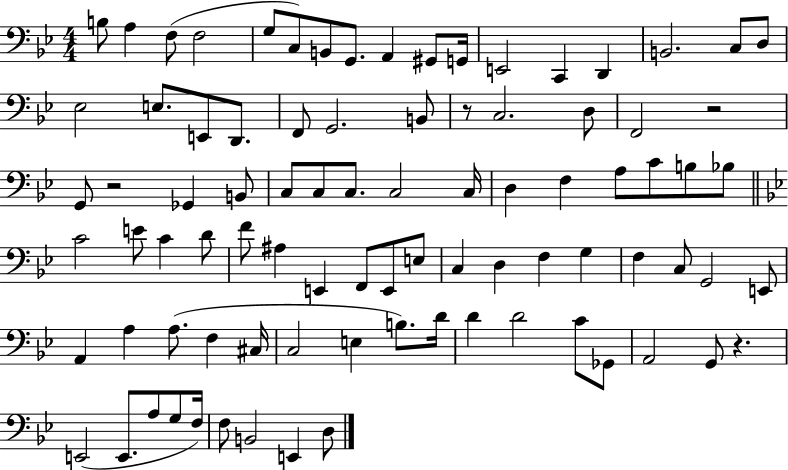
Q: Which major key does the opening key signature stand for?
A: Bb major